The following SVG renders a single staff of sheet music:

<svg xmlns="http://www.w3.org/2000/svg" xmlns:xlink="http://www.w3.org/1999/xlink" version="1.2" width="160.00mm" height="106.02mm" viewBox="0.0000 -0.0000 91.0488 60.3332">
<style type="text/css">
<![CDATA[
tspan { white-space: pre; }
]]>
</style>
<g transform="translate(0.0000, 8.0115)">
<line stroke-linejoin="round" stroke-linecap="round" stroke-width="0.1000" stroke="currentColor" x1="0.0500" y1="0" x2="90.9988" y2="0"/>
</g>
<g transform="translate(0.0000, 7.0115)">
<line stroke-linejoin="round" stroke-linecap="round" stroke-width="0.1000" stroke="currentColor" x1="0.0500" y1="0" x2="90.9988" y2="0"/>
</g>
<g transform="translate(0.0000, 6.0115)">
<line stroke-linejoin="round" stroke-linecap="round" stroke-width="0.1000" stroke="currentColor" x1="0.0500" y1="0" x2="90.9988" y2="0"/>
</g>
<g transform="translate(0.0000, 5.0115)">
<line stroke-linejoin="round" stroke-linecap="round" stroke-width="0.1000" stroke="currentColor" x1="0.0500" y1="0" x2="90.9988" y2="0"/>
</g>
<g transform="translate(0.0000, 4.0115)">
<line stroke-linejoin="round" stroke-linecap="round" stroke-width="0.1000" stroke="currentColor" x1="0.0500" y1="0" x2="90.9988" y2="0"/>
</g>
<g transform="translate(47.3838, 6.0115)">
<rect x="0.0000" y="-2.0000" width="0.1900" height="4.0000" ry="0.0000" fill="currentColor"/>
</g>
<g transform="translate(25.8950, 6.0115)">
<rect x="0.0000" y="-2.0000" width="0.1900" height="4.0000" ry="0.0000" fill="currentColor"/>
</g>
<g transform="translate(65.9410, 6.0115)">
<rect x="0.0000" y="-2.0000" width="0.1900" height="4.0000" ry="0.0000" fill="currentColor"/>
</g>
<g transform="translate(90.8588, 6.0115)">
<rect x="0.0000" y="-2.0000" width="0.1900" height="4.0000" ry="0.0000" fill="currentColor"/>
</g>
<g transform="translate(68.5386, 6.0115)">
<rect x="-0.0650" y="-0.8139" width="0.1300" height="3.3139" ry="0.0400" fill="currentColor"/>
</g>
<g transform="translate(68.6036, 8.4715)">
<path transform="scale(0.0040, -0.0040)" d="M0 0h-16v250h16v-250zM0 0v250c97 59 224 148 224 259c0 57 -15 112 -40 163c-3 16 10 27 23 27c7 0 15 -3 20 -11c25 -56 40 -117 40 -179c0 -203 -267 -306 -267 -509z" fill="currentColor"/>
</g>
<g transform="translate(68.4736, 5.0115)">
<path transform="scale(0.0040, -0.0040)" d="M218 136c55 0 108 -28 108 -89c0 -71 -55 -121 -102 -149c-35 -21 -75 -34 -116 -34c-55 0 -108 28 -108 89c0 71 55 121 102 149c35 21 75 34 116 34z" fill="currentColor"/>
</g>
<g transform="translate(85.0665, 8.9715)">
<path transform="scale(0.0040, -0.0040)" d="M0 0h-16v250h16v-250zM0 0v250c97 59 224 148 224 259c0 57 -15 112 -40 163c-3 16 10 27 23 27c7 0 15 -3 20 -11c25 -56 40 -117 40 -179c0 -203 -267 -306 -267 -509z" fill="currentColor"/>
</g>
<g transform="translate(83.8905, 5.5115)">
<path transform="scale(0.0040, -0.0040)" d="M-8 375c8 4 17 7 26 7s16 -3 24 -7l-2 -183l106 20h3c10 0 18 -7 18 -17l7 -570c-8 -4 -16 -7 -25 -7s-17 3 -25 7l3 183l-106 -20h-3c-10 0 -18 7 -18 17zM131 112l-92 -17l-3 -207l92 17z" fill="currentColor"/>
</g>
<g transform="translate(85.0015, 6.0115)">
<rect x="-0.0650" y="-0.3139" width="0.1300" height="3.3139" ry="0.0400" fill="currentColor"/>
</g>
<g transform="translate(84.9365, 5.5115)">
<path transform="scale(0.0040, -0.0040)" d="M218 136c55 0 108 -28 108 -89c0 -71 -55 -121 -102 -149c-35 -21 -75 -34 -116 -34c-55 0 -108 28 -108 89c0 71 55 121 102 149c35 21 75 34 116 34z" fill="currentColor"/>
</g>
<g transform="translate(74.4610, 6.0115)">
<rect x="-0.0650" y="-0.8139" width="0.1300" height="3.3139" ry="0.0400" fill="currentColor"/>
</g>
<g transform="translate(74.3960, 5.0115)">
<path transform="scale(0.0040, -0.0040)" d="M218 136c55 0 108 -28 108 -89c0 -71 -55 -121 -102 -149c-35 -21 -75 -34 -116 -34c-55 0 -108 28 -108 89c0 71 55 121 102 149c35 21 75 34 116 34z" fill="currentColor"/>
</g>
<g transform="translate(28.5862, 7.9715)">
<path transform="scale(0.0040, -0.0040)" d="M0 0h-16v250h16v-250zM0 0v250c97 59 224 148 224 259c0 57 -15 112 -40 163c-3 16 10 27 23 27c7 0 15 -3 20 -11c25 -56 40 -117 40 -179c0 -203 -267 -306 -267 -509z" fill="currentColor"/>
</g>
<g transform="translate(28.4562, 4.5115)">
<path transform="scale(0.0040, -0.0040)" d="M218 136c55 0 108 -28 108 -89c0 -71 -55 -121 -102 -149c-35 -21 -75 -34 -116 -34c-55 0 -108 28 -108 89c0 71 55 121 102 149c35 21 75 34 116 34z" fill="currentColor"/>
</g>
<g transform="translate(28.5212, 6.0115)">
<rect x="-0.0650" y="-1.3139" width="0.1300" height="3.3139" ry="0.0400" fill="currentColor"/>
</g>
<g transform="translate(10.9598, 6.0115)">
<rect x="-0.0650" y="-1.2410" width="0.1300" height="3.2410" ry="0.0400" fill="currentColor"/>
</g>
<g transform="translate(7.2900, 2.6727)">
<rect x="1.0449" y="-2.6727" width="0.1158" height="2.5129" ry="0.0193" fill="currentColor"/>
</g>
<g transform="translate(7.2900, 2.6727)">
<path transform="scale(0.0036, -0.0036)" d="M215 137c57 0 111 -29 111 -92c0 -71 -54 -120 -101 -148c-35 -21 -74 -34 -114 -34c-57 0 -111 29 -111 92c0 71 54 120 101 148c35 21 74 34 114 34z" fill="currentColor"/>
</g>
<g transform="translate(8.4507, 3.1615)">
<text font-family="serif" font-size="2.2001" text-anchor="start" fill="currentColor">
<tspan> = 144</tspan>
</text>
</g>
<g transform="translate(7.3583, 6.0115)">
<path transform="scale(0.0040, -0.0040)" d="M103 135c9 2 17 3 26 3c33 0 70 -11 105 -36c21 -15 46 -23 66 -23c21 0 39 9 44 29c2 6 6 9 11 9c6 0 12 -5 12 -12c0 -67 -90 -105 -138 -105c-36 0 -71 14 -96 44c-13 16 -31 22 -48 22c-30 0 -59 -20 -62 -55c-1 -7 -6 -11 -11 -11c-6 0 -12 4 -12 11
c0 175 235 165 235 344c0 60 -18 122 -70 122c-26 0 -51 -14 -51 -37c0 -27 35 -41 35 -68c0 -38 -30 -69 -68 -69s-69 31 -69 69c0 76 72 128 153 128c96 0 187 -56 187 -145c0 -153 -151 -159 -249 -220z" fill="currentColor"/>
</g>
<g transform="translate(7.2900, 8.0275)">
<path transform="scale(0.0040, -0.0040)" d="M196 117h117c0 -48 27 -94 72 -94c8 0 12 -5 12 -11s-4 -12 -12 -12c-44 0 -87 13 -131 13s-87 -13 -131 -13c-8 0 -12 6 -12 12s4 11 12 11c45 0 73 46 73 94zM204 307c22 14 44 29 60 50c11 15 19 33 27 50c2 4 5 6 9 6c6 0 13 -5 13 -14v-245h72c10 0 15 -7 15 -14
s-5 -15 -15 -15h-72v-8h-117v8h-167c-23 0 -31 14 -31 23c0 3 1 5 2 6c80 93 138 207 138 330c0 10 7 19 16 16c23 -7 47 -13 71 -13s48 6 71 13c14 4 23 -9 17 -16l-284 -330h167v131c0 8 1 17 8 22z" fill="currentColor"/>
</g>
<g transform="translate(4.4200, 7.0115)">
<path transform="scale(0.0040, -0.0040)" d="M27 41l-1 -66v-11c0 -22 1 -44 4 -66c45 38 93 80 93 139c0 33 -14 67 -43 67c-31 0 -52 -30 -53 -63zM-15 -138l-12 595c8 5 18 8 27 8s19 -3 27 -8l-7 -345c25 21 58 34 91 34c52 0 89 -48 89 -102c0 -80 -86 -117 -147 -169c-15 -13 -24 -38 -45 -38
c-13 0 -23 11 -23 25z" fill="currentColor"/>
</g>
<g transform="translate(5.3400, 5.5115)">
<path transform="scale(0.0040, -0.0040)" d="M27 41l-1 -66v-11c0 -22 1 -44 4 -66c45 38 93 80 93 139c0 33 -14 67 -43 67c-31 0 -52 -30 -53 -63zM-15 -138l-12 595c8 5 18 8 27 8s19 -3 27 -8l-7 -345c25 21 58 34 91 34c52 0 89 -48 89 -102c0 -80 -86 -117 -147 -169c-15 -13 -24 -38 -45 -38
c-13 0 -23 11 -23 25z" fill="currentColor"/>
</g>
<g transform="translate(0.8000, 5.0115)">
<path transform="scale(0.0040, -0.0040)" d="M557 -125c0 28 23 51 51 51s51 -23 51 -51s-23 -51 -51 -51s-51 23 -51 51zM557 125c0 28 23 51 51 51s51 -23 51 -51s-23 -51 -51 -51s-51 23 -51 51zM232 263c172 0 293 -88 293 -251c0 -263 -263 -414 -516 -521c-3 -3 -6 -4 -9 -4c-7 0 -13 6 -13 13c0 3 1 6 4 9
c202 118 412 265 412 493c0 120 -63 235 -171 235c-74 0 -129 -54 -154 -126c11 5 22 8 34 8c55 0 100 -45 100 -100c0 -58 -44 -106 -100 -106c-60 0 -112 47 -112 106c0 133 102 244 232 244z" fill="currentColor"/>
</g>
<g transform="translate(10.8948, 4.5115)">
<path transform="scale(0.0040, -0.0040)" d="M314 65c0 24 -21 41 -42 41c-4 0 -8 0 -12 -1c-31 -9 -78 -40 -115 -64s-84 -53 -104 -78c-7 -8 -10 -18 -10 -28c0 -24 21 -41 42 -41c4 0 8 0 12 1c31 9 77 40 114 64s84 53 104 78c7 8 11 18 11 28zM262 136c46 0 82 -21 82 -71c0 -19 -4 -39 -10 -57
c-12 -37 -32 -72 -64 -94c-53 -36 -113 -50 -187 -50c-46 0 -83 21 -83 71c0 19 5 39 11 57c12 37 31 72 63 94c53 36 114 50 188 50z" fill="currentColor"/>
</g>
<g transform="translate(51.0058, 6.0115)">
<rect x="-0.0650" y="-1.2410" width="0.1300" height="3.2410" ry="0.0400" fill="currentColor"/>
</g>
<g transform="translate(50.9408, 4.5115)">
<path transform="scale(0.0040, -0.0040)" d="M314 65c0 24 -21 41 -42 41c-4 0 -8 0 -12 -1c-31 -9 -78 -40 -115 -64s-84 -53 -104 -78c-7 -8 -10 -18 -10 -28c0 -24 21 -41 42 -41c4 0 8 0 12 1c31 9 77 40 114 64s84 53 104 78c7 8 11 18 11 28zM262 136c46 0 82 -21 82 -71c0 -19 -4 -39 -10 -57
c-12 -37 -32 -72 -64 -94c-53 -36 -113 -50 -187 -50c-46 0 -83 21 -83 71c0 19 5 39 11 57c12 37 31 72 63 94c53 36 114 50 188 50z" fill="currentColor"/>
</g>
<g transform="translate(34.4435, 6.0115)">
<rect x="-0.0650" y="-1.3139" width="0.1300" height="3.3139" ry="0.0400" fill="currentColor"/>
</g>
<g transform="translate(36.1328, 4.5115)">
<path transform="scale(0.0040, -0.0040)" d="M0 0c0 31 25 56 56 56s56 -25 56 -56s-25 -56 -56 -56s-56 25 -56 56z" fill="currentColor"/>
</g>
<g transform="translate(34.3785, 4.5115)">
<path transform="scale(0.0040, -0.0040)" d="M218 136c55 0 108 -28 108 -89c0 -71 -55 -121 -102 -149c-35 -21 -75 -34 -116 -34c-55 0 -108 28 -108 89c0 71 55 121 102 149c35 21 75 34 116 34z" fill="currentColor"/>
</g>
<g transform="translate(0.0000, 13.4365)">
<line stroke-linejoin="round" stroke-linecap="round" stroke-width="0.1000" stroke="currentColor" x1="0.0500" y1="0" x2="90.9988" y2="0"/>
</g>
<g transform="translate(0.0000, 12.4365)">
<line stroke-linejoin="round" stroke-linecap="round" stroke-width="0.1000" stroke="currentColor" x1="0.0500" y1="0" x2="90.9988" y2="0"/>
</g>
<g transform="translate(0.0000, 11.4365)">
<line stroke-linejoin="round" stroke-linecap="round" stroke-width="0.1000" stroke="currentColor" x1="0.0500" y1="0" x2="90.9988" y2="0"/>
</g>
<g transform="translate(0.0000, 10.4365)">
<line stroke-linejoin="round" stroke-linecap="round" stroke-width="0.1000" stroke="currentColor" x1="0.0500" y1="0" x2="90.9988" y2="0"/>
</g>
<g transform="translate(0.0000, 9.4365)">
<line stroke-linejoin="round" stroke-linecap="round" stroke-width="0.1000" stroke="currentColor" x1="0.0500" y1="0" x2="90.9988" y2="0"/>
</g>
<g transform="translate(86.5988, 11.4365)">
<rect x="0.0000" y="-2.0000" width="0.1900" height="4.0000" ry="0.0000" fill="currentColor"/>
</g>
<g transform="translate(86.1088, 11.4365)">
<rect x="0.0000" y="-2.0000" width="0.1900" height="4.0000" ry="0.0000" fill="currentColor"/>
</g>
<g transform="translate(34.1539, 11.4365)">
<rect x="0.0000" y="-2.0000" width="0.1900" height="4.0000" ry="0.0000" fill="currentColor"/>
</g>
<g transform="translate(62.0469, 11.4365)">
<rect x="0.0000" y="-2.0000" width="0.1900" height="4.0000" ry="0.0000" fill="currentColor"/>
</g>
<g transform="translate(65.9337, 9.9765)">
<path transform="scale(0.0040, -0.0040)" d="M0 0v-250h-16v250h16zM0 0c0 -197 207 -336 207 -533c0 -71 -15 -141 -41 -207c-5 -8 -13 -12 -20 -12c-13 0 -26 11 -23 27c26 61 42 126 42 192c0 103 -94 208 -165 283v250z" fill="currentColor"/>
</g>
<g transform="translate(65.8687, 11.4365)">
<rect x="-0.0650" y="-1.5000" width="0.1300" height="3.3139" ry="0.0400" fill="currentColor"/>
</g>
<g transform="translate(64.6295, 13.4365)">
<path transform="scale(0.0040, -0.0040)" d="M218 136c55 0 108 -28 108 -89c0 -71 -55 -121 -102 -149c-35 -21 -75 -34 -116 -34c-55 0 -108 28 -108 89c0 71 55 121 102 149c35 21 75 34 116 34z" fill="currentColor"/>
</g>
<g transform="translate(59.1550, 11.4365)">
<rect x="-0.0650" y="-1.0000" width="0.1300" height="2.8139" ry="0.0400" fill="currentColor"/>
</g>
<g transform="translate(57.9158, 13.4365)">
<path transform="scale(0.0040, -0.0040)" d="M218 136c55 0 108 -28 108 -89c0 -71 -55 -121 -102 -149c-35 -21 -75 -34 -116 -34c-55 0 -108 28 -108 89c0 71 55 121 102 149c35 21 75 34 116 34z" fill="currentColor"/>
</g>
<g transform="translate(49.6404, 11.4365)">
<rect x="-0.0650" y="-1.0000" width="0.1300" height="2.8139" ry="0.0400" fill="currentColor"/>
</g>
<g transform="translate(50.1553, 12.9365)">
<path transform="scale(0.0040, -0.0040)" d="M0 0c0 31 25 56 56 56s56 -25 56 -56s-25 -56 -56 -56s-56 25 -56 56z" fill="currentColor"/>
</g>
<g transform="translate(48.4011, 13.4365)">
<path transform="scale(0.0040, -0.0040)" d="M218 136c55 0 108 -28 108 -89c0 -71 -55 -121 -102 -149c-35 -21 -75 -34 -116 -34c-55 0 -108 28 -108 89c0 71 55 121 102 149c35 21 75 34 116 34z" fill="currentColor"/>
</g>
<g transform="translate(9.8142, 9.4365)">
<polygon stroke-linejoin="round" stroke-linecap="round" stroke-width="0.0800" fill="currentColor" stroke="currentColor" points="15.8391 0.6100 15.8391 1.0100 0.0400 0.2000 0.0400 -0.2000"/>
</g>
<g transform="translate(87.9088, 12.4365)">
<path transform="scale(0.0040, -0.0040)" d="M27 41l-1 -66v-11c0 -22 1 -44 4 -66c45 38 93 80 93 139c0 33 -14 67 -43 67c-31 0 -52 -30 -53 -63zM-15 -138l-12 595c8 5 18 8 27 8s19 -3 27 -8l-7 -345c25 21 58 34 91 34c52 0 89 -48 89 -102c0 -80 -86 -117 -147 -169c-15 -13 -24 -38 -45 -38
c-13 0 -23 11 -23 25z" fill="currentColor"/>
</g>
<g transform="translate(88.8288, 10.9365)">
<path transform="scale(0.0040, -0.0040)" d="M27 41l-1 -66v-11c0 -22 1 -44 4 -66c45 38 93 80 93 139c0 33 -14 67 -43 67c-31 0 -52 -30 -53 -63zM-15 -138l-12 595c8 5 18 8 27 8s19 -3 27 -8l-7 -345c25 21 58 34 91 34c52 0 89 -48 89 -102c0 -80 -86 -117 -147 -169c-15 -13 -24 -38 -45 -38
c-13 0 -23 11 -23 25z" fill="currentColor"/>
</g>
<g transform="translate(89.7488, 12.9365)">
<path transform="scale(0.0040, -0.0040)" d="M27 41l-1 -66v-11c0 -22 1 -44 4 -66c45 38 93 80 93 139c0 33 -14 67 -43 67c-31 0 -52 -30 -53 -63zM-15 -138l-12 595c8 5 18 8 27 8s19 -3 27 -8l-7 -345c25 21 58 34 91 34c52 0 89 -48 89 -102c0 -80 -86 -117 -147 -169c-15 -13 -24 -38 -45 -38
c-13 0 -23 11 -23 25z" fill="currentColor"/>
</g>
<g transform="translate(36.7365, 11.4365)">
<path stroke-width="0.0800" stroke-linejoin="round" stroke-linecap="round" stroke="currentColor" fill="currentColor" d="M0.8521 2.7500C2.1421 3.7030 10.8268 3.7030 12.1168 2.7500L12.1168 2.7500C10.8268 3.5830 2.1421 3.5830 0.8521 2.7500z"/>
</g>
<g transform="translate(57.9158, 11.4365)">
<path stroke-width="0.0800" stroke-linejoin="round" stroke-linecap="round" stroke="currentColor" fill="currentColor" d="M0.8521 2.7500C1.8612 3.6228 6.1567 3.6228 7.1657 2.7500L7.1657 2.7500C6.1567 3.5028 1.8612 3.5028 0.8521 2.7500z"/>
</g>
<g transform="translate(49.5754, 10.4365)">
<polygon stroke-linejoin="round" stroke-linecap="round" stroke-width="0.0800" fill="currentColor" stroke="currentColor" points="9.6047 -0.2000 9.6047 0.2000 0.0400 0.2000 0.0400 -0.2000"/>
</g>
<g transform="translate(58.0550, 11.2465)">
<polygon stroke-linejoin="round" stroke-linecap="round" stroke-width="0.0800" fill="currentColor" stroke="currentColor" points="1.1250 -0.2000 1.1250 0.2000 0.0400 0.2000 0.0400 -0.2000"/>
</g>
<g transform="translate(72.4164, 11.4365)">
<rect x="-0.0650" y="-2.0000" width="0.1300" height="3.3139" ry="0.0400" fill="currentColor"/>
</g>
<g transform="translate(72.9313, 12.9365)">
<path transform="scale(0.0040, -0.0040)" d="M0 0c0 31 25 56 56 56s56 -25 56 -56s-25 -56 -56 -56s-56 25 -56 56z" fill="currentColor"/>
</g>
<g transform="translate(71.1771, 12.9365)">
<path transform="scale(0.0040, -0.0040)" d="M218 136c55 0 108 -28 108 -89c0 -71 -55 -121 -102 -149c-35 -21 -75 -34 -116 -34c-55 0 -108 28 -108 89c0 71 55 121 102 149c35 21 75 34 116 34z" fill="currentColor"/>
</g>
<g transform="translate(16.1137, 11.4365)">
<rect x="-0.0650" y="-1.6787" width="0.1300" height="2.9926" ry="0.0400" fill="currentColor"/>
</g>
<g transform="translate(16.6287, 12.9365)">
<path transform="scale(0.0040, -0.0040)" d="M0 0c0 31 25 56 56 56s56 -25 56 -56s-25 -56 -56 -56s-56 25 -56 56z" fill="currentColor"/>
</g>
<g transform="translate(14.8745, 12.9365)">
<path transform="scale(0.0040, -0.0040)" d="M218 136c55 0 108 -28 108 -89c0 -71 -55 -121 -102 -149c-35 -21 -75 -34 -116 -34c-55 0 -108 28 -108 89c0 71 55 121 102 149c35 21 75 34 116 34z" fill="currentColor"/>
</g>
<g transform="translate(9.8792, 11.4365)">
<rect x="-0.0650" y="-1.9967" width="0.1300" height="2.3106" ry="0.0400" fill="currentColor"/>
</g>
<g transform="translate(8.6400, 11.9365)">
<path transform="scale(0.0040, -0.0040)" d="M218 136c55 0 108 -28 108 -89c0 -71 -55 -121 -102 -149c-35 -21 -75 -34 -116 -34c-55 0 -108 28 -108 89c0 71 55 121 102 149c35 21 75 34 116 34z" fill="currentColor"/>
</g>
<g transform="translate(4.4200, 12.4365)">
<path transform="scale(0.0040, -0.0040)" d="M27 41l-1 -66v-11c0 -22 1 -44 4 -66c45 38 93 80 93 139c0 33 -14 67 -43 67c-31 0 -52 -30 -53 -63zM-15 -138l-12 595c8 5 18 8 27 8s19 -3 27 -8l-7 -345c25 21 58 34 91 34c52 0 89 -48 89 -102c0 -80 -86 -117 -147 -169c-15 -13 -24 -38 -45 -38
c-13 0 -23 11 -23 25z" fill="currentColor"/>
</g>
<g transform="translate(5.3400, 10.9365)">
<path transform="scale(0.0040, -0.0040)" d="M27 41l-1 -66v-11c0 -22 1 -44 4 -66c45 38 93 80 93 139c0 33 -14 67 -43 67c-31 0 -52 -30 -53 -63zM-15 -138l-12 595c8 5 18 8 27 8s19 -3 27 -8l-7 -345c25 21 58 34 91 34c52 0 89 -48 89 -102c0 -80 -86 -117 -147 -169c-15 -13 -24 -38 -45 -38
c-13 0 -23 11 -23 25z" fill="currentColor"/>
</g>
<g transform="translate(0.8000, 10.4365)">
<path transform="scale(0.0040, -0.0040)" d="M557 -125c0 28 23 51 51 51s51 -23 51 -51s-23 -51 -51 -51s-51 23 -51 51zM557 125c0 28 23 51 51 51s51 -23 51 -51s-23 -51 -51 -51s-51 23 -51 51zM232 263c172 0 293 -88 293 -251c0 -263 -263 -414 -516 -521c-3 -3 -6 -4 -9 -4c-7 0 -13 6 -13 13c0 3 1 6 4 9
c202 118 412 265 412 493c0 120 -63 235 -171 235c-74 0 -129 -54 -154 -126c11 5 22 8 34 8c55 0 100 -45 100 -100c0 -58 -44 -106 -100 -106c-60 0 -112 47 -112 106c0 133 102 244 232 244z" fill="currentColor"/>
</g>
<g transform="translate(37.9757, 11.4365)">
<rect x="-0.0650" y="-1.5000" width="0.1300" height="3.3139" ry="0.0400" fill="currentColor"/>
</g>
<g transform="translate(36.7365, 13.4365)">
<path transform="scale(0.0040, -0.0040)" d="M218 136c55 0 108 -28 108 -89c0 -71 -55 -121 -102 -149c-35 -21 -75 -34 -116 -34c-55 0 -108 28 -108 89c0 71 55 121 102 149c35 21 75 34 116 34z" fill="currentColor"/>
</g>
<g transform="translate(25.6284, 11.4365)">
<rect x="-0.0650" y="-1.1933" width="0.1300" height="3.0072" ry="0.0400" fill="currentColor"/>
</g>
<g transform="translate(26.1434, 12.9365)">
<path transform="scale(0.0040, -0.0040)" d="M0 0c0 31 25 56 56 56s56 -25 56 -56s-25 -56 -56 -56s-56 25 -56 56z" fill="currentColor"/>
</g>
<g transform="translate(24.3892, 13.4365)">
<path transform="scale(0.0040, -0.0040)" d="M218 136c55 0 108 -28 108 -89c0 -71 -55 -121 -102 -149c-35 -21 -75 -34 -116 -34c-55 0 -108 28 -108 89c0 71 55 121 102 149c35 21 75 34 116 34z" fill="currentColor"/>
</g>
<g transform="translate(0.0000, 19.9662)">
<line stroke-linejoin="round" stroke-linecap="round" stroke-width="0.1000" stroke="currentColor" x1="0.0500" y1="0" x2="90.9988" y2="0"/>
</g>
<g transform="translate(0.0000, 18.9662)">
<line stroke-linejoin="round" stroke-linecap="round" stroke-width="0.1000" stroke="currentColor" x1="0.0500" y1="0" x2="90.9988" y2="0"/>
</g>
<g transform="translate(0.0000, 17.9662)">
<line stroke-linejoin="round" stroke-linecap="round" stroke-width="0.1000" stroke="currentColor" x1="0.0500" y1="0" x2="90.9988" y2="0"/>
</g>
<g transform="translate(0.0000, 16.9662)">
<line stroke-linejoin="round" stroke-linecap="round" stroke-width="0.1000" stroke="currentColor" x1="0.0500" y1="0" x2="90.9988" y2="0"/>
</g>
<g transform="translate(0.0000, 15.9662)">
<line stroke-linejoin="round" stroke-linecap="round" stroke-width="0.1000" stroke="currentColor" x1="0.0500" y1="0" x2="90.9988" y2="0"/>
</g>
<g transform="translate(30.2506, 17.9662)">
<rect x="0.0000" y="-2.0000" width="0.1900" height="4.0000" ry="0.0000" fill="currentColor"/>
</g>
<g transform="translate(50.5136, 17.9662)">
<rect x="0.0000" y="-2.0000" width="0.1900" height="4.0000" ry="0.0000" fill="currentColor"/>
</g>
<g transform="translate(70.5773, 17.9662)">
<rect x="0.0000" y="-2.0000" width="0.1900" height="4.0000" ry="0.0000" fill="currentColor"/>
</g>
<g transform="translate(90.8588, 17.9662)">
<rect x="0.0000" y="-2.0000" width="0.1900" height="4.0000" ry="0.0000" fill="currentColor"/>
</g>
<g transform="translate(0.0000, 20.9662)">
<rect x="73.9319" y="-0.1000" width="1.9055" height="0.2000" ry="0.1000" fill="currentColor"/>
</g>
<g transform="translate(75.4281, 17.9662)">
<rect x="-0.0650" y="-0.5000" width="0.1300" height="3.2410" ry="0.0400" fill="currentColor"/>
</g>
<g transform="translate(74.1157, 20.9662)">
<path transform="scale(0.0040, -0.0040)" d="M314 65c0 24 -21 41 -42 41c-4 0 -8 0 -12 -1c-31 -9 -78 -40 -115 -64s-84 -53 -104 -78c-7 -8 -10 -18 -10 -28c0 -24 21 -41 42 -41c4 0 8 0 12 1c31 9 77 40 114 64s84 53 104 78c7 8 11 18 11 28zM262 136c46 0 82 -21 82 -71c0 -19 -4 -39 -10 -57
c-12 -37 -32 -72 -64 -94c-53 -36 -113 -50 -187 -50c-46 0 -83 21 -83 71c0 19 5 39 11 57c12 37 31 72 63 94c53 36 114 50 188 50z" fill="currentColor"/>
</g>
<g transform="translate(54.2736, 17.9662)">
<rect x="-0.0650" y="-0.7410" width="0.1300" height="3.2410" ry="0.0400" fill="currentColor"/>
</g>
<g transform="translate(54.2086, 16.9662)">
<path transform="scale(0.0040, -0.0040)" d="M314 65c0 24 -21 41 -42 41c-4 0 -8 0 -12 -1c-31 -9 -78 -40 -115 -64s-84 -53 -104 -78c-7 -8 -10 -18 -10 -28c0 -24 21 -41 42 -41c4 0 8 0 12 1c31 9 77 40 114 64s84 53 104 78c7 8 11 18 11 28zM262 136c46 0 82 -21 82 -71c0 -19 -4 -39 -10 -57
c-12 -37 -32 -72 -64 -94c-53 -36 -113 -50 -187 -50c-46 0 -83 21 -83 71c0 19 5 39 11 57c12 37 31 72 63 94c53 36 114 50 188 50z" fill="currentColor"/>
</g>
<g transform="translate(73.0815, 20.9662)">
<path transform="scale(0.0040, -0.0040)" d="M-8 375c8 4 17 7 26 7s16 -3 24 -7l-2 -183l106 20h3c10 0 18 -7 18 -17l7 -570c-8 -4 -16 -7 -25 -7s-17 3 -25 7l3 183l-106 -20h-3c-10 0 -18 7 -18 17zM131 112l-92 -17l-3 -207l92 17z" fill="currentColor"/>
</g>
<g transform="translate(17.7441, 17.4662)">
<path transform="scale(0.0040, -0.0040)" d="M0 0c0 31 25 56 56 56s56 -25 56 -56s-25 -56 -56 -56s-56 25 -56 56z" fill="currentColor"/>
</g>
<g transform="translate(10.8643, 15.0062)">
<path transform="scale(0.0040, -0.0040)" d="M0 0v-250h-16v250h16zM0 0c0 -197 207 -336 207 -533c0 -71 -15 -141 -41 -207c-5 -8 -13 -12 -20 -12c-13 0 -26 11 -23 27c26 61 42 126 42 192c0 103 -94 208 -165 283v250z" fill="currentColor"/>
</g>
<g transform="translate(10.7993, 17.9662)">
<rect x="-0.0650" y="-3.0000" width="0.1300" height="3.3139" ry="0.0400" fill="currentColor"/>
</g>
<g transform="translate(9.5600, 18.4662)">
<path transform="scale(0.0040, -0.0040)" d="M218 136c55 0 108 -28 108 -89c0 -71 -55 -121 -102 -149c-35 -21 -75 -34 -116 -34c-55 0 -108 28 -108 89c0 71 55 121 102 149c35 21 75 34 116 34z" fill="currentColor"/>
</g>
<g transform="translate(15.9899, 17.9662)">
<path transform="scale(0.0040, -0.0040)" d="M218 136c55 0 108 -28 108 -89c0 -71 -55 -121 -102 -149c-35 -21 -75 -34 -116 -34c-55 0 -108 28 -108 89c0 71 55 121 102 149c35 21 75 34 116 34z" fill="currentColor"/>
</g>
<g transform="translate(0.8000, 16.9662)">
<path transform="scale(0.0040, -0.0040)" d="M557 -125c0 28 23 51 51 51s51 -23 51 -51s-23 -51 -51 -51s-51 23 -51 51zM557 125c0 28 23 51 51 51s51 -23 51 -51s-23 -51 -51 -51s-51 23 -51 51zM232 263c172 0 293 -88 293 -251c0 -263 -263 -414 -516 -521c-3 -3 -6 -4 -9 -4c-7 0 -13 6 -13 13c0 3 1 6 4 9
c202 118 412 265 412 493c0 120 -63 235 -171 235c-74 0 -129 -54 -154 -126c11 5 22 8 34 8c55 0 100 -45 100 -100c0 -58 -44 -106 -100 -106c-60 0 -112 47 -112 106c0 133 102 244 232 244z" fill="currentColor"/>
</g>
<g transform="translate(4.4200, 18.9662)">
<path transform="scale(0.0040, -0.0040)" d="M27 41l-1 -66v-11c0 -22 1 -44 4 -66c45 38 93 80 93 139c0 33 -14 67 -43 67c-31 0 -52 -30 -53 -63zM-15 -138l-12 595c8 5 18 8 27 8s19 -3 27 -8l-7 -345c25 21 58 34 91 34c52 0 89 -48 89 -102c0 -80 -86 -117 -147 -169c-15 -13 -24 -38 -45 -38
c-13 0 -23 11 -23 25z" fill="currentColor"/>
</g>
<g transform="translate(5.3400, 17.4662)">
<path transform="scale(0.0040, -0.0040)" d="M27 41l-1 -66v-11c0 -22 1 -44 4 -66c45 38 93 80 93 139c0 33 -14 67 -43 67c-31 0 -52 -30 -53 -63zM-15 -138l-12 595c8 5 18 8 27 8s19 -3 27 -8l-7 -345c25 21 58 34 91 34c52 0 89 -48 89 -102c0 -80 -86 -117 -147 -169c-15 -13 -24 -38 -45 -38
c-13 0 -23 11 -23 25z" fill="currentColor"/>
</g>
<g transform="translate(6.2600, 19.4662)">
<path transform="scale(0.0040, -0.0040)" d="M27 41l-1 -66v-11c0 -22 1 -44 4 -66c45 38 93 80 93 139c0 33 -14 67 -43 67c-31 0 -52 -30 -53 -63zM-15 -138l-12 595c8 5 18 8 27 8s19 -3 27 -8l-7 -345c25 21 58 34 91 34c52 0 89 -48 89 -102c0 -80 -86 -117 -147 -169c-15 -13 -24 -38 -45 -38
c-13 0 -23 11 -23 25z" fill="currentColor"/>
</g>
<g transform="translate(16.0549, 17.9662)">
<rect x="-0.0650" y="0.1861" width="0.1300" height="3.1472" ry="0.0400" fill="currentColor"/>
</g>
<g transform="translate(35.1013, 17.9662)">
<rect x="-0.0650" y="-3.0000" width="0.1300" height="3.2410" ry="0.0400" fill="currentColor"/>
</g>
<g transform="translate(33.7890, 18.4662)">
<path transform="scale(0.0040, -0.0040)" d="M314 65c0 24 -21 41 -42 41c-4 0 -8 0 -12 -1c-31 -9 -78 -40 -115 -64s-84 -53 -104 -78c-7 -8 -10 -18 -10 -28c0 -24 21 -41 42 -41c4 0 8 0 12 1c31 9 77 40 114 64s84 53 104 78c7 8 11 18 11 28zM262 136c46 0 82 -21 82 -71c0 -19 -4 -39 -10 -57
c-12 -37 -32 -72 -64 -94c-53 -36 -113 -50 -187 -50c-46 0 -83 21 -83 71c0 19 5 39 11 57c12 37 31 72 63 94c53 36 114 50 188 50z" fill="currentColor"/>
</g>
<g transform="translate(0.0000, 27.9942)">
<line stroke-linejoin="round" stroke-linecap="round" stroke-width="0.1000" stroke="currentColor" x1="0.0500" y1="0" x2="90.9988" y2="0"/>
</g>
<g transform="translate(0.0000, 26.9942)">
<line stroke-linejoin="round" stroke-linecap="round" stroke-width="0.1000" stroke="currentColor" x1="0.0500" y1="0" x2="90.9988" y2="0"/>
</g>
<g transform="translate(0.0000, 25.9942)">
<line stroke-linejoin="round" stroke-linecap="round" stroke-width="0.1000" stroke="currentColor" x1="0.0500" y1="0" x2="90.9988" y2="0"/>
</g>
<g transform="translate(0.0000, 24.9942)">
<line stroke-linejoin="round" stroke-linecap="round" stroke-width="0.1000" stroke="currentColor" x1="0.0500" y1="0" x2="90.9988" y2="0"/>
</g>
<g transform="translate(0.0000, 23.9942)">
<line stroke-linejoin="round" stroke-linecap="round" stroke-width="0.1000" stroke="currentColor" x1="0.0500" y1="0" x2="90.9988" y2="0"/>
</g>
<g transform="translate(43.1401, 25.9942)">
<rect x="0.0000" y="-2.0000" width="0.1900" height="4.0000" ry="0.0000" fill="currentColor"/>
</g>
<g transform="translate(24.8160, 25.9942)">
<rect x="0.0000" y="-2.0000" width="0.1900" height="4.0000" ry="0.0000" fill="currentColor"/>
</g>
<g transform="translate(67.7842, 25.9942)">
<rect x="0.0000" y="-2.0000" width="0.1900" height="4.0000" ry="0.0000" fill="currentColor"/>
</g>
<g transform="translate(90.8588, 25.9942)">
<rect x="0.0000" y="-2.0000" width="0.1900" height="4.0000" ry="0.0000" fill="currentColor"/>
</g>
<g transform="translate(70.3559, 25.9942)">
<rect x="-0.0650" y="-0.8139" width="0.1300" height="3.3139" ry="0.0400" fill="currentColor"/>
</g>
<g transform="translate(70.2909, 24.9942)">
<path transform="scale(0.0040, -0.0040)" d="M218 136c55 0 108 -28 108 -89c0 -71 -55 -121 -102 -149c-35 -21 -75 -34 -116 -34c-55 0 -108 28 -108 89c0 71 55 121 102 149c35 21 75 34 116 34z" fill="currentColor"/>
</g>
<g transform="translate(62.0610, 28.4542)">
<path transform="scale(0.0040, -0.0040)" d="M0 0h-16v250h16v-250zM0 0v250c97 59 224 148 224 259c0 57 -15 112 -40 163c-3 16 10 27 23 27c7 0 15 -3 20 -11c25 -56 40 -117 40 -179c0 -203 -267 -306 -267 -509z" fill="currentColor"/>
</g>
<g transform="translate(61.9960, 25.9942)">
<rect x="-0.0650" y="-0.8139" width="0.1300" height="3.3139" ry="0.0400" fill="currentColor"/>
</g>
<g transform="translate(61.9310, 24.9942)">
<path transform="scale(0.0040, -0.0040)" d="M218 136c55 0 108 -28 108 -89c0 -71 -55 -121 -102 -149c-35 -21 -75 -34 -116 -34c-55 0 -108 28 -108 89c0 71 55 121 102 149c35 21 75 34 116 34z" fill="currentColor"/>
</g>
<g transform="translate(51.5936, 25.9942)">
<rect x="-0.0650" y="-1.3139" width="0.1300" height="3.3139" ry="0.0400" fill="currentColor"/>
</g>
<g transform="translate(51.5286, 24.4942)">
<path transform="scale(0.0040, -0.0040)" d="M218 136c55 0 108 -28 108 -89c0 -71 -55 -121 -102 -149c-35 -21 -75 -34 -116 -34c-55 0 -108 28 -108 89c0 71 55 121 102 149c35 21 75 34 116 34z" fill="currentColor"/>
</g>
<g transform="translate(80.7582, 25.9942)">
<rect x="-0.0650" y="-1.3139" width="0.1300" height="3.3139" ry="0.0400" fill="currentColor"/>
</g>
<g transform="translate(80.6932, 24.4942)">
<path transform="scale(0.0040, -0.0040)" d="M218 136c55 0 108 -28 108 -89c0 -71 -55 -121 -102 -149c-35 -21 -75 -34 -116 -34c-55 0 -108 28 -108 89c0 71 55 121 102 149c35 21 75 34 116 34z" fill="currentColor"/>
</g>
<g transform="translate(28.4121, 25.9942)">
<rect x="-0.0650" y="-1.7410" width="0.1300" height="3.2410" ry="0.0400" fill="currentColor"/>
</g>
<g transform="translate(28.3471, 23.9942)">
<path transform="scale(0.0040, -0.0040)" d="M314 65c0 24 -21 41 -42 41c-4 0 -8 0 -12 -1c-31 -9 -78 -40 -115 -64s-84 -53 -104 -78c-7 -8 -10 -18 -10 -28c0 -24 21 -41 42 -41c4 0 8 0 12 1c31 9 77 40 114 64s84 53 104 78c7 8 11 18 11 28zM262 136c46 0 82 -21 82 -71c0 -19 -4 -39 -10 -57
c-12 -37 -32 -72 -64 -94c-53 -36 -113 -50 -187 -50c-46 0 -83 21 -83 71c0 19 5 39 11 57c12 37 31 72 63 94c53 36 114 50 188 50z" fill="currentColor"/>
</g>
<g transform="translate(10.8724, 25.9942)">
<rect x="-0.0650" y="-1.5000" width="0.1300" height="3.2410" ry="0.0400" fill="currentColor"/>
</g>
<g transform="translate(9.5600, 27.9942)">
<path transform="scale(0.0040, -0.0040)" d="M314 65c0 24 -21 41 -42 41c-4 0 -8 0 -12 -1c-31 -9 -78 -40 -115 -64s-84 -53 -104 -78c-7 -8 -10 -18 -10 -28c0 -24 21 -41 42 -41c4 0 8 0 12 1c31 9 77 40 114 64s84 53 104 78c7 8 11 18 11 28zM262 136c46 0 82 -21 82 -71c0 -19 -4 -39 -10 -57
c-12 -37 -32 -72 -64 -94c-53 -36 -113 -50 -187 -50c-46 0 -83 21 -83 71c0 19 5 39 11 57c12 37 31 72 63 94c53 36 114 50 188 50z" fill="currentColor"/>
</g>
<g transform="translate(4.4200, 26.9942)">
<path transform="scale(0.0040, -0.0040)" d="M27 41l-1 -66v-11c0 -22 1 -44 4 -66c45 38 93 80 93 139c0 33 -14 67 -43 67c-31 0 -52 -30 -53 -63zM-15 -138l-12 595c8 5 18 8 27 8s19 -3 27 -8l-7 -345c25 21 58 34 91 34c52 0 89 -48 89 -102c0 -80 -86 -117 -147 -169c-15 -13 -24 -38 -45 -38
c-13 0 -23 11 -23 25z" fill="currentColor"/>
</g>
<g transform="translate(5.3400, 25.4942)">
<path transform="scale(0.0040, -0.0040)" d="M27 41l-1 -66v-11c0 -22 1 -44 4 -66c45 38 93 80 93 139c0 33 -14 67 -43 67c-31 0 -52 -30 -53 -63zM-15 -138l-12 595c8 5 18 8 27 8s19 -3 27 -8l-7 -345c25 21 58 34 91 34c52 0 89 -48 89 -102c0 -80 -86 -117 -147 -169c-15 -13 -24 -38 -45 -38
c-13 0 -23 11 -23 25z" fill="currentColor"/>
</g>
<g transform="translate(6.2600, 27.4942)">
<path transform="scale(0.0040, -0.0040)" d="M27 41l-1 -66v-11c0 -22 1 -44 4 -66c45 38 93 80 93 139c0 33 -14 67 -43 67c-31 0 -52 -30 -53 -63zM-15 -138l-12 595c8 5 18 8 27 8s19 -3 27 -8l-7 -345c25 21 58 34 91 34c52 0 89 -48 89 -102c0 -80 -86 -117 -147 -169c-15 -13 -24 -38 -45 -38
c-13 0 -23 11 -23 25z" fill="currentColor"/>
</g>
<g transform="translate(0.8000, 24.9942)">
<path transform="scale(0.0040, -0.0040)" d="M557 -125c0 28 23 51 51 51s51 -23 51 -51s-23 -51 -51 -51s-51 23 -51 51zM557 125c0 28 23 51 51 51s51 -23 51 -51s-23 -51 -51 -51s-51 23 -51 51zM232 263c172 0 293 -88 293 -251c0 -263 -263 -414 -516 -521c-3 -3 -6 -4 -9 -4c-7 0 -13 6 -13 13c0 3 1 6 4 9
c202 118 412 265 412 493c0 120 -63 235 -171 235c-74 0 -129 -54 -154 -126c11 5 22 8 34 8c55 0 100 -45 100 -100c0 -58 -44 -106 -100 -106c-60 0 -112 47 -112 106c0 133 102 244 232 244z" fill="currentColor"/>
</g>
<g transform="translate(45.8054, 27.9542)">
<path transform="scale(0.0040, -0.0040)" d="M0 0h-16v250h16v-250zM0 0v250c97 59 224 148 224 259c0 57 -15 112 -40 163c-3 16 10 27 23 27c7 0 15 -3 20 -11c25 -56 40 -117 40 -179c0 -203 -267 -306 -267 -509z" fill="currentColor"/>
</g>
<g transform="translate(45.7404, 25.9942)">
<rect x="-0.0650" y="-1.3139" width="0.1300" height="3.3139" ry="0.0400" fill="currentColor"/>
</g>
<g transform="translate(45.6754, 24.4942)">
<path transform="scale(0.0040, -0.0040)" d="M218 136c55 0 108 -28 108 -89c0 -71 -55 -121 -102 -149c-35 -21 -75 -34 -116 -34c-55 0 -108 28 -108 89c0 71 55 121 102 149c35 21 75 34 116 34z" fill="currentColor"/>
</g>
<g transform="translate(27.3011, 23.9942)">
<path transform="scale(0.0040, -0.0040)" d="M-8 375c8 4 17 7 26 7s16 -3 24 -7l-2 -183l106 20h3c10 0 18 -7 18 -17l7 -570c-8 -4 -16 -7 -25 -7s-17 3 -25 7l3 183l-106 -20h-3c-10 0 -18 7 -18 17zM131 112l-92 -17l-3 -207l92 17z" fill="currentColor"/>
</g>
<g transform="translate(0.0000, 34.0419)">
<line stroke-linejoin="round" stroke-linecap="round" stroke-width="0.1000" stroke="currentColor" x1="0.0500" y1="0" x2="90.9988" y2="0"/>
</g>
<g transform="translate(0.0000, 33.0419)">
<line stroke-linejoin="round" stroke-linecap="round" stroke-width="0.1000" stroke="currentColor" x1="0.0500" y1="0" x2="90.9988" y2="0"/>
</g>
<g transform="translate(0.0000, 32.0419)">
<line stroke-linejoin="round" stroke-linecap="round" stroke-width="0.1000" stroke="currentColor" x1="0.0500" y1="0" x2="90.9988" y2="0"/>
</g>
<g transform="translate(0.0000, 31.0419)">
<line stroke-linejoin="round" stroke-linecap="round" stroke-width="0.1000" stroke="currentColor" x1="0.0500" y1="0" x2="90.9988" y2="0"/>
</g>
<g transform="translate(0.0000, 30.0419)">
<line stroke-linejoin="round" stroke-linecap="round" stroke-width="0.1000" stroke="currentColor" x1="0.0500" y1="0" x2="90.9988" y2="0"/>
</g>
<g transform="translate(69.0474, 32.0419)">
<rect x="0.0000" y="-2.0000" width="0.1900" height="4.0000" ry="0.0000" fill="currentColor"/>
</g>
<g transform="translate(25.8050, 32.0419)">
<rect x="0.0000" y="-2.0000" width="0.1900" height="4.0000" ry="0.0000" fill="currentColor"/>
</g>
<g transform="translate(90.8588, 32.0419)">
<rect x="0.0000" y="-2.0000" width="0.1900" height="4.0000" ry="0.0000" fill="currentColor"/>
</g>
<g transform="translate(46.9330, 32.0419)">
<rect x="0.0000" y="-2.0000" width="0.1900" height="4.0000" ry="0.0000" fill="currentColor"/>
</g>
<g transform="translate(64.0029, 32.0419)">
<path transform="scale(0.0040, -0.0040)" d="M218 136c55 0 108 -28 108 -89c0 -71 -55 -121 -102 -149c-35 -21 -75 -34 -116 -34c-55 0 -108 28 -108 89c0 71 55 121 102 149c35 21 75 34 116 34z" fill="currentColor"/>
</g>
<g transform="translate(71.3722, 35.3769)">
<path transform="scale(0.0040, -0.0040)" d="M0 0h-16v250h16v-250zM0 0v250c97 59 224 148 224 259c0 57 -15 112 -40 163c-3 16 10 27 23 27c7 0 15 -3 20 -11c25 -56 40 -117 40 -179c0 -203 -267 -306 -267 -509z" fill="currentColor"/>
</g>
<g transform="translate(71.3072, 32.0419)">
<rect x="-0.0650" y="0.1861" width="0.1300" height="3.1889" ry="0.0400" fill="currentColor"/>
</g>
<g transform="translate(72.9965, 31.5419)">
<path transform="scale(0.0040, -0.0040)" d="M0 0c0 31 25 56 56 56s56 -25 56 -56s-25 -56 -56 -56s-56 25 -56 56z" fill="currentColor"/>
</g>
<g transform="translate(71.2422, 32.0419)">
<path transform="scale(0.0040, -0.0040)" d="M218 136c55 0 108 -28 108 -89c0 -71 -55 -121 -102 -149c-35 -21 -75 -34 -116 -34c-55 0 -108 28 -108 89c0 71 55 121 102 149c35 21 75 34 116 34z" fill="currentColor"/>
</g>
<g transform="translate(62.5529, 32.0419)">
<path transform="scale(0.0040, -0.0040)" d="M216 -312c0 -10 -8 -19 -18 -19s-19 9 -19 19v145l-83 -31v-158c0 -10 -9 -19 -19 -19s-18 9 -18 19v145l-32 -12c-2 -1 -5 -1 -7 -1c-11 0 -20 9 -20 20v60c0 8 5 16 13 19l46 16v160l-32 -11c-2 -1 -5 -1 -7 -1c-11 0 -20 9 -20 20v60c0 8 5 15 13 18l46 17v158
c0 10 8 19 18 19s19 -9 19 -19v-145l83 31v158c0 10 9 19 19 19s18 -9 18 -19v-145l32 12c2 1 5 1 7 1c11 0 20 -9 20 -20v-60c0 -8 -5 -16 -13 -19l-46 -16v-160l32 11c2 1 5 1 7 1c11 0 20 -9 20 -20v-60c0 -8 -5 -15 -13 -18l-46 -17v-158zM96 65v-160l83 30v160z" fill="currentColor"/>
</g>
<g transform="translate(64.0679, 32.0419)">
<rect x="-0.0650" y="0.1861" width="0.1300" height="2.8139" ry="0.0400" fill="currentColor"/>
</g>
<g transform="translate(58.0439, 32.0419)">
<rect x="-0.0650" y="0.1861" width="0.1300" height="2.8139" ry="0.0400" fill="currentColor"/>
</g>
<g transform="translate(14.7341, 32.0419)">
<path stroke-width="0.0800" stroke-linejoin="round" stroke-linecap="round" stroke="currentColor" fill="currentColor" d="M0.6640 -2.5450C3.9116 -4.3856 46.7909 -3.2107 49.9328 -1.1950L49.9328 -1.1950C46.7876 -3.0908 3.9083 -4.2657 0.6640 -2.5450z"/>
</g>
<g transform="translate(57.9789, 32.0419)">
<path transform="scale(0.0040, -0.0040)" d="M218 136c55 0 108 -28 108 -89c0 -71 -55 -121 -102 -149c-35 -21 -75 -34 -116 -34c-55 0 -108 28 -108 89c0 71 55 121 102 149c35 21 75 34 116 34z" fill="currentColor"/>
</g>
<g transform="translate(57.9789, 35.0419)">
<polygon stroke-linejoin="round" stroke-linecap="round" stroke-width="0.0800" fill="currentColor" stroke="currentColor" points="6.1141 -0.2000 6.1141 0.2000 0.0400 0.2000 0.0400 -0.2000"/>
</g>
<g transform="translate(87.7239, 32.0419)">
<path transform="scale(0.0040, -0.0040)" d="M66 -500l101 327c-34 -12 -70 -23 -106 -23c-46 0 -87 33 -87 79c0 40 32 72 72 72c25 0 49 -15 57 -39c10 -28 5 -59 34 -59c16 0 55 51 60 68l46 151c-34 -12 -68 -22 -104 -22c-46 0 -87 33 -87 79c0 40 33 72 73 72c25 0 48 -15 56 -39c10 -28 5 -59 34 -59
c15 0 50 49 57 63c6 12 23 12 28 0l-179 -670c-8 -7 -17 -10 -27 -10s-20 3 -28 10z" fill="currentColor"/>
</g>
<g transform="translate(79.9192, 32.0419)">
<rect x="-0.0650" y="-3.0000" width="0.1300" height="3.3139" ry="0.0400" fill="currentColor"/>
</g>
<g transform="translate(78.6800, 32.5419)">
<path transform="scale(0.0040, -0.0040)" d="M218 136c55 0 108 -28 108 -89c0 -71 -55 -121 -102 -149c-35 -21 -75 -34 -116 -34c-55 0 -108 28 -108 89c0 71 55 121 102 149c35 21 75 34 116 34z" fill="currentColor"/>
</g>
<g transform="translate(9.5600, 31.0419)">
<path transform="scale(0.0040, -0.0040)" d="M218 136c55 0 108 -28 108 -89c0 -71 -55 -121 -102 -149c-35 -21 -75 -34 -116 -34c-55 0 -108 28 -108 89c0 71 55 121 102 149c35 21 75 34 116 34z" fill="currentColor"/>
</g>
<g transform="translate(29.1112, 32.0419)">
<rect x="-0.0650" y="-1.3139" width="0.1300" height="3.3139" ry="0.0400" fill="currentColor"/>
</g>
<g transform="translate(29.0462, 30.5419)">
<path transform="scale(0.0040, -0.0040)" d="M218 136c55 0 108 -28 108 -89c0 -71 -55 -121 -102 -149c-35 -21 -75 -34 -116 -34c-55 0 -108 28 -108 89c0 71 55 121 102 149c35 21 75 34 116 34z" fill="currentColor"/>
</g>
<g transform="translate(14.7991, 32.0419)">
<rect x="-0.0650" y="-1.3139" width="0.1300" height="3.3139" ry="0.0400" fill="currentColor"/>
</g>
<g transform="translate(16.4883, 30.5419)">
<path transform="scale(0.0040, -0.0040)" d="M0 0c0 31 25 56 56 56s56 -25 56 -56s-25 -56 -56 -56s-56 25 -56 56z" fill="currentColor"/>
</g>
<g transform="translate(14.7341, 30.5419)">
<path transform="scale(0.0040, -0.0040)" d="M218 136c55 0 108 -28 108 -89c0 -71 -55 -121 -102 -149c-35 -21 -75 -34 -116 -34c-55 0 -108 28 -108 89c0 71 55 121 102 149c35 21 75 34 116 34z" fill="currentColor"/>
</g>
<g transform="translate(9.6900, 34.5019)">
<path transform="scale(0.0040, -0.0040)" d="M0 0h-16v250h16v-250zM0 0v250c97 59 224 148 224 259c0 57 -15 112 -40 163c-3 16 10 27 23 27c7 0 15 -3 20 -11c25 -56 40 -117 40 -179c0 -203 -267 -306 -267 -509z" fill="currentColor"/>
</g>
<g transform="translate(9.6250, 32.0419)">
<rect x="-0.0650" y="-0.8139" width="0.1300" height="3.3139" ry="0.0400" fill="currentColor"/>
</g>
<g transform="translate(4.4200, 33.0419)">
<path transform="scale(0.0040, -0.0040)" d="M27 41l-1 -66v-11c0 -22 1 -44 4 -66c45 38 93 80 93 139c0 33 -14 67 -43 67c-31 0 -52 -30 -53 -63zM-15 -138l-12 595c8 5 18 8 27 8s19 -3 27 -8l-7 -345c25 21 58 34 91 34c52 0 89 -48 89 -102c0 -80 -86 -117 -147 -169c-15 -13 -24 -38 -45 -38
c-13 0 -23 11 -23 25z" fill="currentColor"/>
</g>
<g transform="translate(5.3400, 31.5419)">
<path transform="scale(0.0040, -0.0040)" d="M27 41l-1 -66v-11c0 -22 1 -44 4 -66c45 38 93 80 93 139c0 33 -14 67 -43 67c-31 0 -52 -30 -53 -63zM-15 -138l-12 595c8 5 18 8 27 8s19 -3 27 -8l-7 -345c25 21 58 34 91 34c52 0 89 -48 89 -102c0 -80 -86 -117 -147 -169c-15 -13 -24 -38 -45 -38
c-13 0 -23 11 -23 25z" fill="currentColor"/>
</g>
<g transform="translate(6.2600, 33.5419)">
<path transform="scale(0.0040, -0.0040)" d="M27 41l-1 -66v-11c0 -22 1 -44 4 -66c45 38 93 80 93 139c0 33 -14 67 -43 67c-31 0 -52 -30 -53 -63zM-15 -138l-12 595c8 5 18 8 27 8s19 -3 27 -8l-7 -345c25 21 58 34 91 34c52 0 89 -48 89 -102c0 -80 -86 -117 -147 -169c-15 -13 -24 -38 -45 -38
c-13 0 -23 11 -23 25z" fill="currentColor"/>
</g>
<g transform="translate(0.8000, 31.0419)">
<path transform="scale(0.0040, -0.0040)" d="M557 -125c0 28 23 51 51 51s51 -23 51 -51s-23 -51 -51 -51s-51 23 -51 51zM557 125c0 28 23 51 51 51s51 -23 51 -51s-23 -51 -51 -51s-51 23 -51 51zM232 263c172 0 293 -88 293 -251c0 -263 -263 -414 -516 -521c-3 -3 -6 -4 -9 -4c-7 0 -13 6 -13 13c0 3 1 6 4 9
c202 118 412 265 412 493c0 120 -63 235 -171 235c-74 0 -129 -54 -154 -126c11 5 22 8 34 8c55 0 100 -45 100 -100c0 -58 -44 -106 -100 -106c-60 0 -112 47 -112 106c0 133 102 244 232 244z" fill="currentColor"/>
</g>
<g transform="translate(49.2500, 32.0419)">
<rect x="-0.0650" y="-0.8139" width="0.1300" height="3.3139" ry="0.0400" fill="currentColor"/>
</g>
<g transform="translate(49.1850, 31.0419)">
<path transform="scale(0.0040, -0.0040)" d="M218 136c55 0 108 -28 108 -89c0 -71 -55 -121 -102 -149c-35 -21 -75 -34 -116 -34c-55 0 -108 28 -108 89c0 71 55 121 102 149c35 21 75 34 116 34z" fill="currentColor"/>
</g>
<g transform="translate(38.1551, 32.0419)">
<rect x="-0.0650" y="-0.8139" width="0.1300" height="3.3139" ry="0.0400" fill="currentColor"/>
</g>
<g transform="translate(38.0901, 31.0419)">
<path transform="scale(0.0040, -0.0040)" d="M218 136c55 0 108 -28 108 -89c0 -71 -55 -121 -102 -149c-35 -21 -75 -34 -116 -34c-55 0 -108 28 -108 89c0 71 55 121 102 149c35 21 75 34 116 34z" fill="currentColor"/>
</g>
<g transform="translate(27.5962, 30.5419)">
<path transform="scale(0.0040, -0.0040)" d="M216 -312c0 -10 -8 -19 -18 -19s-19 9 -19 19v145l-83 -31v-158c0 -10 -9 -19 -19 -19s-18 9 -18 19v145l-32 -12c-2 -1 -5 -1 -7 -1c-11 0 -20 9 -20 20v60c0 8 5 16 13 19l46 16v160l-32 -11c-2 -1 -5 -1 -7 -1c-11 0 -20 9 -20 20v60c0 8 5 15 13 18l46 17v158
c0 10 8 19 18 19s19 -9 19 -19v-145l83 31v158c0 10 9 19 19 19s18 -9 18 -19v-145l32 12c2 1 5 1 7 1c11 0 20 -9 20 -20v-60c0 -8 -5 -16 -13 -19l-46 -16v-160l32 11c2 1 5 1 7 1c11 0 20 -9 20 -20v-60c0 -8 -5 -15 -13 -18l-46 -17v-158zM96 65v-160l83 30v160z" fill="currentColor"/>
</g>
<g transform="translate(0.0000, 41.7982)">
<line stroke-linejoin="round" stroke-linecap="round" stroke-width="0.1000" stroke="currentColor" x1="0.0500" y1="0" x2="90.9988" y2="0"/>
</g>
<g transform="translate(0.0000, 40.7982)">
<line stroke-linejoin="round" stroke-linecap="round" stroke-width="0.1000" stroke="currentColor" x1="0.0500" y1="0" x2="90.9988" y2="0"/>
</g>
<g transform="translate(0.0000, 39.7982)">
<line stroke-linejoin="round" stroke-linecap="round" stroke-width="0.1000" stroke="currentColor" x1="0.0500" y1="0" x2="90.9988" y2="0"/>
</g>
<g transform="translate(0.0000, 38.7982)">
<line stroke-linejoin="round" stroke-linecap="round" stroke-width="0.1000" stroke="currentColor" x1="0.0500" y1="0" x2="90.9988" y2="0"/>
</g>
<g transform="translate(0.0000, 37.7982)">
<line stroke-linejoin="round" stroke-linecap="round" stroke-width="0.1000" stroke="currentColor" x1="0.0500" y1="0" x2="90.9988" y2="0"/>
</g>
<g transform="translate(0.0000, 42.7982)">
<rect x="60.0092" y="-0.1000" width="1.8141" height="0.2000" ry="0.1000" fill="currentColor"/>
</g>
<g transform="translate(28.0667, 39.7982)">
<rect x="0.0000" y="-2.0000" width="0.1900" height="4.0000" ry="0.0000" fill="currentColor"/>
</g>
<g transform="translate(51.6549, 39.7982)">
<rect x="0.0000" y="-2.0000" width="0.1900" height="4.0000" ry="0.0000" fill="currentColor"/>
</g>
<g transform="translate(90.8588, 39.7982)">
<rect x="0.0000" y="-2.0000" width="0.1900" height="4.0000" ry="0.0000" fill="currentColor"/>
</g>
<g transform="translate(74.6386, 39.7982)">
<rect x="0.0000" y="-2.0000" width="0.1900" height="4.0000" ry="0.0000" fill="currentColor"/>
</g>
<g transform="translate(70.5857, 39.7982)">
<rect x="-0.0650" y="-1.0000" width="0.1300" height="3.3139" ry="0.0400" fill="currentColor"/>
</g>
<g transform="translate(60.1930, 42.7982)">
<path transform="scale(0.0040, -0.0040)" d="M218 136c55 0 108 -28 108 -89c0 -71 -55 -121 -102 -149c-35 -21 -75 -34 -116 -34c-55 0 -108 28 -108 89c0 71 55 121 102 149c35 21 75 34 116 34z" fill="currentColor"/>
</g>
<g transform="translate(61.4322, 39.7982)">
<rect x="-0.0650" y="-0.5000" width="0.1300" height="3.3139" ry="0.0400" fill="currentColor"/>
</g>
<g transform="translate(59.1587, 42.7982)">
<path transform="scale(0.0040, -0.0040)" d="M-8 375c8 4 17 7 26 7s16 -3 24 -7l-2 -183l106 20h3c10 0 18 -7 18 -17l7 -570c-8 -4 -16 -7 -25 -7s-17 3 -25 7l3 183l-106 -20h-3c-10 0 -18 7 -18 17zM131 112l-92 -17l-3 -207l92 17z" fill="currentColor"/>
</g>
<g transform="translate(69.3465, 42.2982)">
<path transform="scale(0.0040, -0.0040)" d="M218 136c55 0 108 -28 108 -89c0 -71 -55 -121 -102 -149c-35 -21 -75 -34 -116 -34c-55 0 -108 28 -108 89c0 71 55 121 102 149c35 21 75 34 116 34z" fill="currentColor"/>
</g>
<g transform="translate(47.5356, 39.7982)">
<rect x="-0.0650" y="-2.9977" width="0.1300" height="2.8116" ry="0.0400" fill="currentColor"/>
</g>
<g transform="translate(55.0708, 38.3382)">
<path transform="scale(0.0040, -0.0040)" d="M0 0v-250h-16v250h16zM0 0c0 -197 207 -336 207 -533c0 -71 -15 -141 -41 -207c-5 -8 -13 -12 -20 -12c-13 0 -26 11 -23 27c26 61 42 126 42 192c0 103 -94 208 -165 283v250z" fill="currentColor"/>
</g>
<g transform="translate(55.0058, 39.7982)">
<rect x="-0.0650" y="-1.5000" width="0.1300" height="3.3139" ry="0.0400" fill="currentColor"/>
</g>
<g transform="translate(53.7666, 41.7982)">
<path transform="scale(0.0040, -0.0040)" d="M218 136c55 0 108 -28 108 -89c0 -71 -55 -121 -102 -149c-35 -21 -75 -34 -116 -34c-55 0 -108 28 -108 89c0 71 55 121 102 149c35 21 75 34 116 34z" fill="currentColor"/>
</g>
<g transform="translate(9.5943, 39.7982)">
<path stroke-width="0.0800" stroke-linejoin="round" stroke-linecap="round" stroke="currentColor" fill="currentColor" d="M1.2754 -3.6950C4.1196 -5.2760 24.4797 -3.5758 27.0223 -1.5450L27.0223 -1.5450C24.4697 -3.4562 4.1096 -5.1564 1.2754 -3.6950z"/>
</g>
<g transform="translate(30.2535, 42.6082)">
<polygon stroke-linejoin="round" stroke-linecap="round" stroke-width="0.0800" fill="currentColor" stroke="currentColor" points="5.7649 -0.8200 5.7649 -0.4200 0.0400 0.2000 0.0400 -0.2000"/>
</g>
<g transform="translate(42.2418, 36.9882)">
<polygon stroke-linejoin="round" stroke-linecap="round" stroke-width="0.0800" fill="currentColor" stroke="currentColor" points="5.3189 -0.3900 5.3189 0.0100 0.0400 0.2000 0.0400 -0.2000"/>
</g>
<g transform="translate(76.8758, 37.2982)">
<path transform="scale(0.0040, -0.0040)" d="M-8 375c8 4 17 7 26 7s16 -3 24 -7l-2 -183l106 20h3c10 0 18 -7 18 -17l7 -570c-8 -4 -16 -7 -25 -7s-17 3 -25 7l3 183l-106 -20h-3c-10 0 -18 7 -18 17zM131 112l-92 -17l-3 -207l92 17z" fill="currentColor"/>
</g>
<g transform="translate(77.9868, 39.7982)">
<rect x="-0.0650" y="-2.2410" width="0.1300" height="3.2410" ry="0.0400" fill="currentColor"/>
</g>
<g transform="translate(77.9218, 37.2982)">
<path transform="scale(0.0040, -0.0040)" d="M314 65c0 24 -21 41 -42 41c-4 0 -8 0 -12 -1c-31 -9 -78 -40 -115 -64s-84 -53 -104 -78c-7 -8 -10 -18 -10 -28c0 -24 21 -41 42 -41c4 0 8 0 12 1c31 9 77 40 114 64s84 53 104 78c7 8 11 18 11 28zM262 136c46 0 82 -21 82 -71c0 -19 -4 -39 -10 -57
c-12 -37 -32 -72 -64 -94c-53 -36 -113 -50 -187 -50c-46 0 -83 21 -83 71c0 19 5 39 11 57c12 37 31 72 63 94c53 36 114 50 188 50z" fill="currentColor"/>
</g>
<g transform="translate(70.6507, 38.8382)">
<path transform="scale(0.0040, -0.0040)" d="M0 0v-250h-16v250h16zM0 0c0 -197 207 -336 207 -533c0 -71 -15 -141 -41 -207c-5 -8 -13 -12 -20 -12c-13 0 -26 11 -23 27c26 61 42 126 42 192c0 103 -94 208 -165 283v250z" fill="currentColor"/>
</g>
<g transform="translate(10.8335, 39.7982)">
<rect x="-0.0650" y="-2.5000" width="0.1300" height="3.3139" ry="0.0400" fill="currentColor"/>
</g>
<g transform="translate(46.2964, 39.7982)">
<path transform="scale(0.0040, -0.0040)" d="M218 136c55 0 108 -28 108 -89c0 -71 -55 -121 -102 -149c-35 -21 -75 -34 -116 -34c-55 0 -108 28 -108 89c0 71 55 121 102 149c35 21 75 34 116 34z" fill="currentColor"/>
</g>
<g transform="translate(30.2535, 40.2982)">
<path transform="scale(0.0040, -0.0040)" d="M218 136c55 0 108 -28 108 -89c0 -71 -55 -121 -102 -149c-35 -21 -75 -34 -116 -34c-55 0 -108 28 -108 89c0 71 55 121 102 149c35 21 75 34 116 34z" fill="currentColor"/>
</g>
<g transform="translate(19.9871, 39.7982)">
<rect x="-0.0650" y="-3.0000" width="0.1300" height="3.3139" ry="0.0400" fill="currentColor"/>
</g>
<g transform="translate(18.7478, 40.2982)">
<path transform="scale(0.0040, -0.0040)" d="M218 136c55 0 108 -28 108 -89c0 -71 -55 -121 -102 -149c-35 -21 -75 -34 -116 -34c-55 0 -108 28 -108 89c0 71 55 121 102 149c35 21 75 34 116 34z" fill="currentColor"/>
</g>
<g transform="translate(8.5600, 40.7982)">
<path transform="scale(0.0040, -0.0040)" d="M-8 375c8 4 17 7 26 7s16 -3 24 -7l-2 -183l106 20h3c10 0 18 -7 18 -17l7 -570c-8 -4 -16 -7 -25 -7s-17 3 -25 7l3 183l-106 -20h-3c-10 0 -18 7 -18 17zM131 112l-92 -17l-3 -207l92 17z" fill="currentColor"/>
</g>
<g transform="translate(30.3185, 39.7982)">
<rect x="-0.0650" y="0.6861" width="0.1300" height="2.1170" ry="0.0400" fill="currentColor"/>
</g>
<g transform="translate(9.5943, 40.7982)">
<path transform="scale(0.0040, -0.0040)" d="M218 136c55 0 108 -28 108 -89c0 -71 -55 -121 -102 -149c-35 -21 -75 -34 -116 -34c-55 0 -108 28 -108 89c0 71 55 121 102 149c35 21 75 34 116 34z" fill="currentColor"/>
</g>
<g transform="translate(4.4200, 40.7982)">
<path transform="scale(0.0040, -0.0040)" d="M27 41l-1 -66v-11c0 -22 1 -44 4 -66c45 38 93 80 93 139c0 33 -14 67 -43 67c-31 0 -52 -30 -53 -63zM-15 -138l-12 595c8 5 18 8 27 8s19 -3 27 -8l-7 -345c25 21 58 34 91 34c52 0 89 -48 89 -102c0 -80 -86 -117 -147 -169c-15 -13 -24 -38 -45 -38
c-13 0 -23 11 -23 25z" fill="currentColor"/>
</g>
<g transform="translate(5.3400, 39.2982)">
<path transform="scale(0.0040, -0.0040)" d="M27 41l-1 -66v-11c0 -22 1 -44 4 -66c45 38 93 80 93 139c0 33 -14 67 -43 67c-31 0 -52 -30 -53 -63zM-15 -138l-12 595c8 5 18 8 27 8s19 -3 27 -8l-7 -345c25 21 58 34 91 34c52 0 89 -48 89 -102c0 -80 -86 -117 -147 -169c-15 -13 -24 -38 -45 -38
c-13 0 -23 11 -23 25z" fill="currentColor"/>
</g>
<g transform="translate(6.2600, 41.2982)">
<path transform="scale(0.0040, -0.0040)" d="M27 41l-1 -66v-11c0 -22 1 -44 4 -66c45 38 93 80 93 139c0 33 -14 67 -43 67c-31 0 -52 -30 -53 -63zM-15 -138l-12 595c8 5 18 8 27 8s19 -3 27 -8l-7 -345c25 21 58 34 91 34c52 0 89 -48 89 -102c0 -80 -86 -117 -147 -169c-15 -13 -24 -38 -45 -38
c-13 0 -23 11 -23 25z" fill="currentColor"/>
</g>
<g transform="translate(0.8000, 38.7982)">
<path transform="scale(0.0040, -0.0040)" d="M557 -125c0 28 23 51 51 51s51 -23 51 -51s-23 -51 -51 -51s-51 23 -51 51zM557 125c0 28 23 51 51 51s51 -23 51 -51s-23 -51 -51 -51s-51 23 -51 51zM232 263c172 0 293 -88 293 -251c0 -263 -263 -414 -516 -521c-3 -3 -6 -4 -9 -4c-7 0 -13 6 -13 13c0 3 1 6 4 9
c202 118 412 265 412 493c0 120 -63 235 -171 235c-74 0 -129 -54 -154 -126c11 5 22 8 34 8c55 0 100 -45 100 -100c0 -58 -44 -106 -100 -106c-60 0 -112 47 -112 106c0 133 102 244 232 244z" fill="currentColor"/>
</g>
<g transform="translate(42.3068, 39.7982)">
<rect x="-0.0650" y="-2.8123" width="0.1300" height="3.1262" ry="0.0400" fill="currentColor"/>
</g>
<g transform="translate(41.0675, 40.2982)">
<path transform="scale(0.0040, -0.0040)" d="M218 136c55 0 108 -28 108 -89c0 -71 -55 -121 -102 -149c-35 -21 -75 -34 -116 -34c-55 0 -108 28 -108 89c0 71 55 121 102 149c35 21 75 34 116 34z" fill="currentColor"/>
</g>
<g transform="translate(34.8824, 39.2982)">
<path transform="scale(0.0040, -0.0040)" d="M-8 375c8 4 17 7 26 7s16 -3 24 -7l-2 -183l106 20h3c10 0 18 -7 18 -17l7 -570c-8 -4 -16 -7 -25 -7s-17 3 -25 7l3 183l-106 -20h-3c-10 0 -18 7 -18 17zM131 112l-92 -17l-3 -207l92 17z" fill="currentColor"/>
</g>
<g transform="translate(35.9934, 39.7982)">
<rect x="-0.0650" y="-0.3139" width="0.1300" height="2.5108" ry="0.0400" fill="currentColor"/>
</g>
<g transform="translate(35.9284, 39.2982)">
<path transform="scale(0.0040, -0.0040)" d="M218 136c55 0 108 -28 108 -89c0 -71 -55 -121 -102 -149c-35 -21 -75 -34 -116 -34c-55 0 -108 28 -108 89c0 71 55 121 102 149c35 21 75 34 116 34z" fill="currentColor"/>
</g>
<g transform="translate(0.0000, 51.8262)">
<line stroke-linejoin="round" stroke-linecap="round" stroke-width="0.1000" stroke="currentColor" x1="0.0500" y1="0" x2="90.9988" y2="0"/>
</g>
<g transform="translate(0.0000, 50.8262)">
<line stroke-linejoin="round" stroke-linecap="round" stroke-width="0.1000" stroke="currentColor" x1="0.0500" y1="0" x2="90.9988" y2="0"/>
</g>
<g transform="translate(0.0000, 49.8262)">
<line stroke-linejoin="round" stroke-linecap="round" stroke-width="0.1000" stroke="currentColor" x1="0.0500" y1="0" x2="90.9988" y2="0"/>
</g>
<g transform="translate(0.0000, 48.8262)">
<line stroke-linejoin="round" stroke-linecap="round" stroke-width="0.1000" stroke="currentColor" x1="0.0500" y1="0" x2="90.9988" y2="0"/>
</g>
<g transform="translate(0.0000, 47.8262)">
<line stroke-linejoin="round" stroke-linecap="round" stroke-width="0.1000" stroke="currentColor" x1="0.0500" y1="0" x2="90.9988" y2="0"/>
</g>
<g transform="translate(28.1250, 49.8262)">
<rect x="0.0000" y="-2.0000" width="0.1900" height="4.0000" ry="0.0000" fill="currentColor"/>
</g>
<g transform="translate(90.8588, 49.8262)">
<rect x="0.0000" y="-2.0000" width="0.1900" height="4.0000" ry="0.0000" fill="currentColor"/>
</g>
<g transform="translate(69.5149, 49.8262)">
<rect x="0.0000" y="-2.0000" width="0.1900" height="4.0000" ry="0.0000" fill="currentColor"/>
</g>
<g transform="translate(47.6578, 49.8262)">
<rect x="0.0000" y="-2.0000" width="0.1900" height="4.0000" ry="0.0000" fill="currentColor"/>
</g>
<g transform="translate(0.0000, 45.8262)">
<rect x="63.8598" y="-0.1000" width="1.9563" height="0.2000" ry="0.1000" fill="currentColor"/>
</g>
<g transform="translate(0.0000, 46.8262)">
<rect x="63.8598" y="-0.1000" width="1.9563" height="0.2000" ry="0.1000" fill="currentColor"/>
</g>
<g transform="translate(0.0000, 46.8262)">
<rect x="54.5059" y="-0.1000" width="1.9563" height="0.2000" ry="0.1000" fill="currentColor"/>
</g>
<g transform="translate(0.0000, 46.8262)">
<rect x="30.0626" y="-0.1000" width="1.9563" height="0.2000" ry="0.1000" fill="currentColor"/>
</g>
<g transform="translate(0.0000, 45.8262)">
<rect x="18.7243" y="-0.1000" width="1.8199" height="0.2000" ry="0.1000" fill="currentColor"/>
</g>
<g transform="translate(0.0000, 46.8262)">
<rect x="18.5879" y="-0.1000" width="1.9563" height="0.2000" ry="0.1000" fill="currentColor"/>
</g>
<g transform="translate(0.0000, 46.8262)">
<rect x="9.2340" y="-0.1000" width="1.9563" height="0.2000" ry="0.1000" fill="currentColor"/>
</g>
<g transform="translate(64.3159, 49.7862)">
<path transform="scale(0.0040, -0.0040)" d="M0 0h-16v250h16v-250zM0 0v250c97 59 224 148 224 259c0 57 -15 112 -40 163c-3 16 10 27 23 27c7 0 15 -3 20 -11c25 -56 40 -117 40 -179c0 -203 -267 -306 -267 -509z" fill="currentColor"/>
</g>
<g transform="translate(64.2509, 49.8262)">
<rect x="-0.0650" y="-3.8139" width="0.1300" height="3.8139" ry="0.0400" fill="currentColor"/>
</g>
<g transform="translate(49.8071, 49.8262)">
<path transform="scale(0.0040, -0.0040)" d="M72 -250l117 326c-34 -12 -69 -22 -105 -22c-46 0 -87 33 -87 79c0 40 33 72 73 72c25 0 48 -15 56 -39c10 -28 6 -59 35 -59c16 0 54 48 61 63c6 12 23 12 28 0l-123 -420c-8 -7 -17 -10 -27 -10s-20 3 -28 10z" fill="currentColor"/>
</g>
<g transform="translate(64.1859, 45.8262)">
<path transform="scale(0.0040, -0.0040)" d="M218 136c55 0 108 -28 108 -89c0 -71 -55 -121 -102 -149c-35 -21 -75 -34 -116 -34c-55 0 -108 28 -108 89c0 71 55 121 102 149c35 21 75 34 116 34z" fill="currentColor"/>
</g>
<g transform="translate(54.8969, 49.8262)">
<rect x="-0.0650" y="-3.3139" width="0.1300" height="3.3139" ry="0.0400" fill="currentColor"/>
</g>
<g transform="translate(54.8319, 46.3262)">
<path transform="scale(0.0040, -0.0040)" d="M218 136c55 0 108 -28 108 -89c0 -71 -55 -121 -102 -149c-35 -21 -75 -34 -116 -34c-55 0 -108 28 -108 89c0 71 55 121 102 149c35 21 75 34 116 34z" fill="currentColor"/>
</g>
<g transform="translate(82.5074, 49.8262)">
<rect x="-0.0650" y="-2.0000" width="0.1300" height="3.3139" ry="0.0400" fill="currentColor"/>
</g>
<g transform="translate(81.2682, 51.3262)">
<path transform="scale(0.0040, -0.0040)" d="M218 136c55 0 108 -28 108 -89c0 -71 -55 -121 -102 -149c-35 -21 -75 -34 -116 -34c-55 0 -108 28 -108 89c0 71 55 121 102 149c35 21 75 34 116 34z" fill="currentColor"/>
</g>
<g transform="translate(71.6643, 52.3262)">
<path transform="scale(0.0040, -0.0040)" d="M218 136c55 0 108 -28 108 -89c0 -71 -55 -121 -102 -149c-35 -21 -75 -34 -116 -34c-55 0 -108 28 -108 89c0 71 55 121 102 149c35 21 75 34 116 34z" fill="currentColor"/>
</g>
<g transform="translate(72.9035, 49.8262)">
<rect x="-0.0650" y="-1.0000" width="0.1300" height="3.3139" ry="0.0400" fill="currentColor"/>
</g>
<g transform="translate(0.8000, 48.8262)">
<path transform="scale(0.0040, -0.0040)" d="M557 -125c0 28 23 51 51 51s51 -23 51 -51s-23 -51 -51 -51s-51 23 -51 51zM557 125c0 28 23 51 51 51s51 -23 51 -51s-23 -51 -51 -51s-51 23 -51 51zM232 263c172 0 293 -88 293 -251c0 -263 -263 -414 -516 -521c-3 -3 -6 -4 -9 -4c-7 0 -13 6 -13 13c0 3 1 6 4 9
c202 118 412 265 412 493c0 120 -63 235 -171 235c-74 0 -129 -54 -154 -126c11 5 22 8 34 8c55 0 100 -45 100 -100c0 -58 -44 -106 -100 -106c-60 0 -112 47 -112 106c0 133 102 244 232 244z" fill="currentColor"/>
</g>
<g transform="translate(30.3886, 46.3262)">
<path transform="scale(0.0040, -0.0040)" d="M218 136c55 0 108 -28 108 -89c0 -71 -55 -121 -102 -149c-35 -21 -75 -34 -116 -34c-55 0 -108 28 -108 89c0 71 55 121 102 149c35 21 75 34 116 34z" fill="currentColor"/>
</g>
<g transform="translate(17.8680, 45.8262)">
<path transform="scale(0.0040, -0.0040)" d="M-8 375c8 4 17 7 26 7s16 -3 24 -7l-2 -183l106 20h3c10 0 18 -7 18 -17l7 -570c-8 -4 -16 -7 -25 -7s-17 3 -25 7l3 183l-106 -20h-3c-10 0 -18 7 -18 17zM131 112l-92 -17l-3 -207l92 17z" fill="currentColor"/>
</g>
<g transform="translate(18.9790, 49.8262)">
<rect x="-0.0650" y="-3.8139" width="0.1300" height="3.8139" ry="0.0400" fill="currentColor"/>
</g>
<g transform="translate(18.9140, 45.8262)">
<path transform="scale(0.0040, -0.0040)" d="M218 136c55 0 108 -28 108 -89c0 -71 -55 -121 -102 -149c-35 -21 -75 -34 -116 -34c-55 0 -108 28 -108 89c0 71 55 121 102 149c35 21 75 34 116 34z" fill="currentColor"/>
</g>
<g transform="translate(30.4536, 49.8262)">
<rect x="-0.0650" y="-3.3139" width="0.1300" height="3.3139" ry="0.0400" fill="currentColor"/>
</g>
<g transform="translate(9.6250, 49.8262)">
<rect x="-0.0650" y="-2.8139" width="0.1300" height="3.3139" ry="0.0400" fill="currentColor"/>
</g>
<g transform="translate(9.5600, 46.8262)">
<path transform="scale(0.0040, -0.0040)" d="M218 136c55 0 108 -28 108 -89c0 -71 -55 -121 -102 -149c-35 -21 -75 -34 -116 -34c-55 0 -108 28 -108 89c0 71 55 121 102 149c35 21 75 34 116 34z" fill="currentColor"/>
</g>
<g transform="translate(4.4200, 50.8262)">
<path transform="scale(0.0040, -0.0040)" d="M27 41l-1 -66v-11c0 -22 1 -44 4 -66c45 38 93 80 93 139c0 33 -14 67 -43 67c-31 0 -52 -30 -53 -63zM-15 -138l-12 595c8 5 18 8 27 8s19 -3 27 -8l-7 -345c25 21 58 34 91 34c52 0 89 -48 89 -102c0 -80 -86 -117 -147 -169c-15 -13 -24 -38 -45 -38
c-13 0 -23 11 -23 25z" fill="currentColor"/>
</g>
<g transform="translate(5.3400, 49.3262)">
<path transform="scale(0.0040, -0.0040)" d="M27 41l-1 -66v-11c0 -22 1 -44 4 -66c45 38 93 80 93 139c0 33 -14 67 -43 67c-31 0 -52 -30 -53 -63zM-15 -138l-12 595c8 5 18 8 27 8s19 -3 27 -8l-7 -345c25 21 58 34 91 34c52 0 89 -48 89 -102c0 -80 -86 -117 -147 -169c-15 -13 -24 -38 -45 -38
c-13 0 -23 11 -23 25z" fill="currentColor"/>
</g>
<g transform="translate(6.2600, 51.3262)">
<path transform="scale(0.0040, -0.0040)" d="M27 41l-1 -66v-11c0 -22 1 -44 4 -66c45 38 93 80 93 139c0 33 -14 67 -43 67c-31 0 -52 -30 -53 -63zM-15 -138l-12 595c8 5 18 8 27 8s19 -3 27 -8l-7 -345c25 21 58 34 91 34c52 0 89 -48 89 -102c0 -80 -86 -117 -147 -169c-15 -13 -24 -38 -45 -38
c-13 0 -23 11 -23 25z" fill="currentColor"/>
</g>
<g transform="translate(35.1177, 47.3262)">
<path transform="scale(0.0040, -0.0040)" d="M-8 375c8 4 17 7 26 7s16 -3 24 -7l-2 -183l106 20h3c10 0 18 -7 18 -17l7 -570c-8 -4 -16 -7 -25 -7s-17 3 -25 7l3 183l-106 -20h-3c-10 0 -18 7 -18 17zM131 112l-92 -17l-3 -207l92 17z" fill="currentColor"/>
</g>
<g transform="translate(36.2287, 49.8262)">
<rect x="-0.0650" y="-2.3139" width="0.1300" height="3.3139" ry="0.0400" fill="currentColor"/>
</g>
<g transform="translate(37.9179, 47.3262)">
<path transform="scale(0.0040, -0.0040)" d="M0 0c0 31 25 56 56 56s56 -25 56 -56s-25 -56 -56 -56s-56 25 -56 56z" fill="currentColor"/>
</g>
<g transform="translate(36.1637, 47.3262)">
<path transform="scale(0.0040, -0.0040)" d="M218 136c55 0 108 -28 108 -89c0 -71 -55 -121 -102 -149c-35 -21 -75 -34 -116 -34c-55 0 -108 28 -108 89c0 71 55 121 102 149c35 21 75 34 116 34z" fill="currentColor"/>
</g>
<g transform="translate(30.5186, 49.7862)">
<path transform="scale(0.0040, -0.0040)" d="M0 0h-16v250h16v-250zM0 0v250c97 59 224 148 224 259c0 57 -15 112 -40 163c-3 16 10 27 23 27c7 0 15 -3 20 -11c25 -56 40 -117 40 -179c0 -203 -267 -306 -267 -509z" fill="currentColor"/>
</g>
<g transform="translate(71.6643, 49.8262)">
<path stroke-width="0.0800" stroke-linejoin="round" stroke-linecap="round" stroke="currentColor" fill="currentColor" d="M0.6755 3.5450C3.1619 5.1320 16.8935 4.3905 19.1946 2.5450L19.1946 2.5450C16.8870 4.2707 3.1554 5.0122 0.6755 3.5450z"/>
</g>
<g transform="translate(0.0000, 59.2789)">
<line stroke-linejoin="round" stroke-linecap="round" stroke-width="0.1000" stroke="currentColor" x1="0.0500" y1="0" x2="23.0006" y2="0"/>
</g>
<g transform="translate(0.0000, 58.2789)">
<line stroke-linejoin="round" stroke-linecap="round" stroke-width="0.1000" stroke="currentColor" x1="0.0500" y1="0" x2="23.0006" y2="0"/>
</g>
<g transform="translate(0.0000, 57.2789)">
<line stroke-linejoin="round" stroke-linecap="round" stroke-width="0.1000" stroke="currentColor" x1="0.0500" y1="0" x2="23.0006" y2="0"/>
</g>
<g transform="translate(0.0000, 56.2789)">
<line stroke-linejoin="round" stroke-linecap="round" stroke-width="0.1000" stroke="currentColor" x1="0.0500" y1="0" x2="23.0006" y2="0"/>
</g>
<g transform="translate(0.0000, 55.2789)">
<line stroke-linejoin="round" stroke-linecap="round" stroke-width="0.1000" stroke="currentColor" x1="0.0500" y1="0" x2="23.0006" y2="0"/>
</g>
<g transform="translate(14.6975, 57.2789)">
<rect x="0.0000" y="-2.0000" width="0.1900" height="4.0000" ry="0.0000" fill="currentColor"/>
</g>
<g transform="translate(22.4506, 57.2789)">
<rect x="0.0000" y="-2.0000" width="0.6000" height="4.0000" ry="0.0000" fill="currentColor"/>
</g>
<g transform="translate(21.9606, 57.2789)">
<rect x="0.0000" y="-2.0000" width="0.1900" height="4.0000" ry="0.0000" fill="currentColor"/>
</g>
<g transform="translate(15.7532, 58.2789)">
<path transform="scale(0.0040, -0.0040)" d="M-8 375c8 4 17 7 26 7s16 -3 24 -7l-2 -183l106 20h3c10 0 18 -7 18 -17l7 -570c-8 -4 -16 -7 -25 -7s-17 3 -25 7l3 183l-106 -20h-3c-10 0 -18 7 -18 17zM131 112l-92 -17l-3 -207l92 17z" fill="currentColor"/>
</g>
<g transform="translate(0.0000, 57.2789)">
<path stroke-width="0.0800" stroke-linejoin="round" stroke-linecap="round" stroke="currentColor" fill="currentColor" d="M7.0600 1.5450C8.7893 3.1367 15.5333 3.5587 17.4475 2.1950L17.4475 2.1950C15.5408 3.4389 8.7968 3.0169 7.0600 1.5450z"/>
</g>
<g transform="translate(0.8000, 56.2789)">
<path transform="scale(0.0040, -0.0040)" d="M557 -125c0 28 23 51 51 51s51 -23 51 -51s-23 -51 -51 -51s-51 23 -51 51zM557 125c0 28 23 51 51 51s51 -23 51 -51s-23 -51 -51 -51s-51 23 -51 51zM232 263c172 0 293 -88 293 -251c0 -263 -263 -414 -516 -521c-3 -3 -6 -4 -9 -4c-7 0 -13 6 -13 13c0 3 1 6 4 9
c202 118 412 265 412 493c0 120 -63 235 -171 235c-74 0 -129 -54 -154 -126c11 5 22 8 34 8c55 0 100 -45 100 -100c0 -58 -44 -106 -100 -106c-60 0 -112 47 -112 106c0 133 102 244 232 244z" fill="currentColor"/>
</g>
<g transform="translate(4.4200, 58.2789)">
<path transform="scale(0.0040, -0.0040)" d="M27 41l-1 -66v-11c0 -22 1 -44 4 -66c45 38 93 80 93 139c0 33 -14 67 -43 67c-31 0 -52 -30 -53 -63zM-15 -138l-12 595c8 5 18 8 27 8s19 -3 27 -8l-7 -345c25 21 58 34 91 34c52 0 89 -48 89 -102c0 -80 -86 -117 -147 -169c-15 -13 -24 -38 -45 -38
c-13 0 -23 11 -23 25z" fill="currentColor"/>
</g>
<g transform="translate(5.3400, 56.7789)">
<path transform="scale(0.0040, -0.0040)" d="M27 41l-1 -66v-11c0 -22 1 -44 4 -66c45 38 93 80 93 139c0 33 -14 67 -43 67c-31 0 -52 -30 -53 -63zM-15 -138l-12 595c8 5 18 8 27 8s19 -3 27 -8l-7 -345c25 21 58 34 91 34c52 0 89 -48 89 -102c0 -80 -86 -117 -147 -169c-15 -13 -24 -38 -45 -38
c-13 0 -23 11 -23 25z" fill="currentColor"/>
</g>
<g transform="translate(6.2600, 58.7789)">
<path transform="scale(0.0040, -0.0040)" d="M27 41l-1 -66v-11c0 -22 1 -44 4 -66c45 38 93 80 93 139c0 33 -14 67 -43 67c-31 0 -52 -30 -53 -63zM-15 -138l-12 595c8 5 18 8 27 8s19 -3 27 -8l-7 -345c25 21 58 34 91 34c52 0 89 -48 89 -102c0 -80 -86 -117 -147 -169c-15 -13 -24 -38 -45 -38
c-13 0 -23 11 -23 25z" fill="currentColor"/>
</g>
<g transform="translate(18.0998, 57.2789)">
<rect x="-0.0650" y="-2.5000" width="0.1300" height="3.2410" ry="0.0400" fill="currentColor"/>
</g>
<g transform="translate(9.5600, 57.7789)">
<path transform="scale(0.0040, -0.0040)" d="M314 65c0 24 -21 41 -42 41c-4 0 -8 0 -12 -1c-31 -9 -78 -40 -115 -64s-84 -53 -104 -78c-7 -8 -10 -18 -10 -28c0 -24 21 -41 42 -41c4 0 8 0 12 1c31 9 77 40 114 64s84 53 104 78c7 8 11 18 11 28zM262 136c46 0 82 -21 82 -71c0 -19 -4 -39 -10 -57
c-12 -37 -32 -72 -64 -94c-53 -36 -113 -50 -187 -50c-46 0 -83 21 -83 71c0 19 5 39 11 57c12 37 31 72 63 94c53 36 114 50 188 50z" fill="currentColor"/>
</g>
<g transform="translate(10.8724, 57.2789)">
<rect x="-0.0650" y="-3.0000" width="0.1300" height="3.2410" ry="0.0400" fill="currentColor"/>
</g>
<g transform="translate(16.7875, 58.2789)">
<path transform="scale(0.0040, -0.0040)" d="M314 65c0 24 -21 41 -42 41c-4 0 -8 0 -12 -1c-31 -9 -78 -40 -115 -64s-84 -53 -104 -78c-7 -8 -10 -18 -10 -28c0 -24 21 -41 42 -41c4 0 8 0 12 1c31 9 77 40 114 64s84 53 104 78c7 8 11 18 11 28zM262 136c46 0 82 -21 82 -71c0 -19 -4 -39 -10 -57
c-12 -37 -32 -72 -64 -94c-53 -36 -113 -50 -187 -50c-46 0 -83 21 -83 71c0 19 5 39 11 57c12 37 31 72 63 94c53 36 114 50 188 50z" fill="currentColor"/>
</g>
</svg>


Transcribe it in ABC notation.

X:1
T:
M:2/4
L:1/8
Q:1/4=144
K:Bb clef=bass
G,4 | G, G,3 | G,4 | F, F,2 =E, |
C, A,,3/2 G,,3/2 | G,,2- G,,3/2 G,,/2- | G,, A,,3 ||
K:Eb clef=bass
C, D,3 | C,4 | F,4 | =E,,4 |
G,,4 | =A,4 | G, G,2 F, | F,2 G,2 |
F, (G,3 | ^G,2 F,2 | F,2 D, ^D,) | D,3/2 C,2 z/2 |
(=B,,2 C,2 | C, =E,) C, D, | G,, =E,,2 F,, | =B,4 |
C2 =E2 | D =B,3 | z D2 E | (F,,2 A,,2 |
C,4 | =B,,4) |]